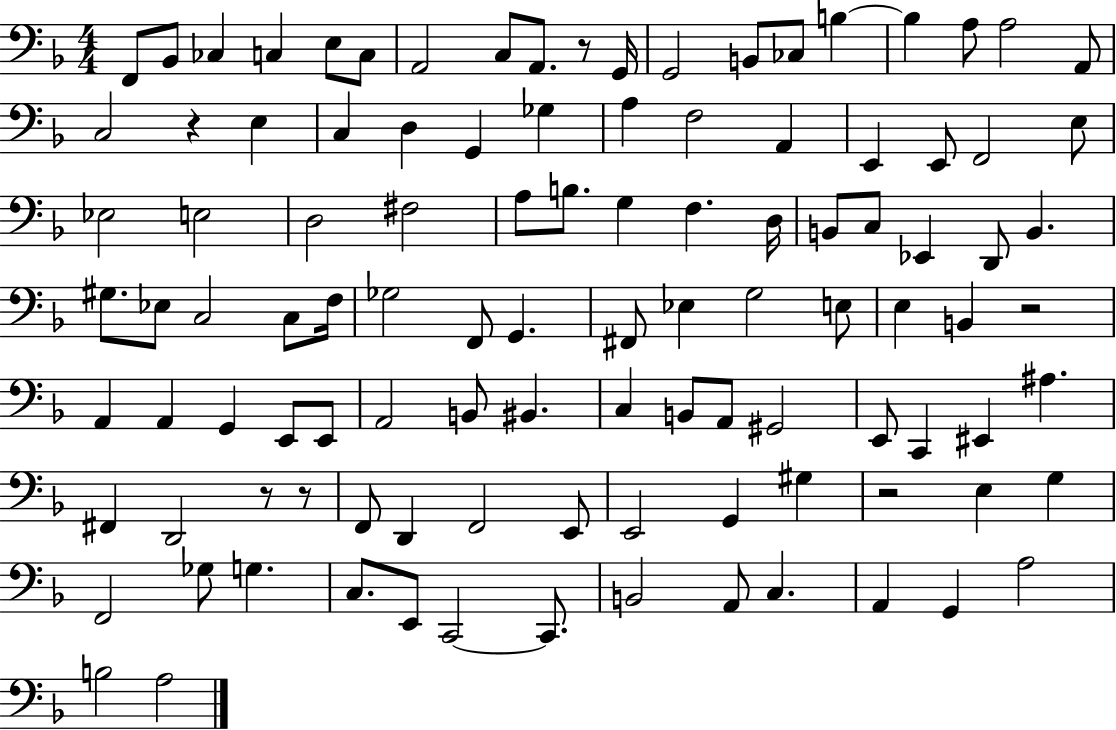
F2/e Bb2/e Cb3/q C3/q E3/e C3/e A2/h C3/e A2/e. R/e G2/s G2/h B2/e Cb3/e B3/q B3/q A3/e A3/h A2/e C3/h R/q E3/q C3/q D3/q G2/q Gb3/q A3/q F3/h A2/q E2/q E2/e F2/h E3/e Eb3/h E3/h D3/h F#3/h A3/e B3/e. G3/q F3/q. D3/s B2/e C3/e Eb2/q D2/e B2/q. G#3/e. Eb3/e C3/h C3/e F3/s Gb3/h F2/e G2/q. F#2/e Eb3/q G3/h E3/e E3/q B2/q R/h A2/q A2/q G2/q E2/e E2/e A2/h B2/e B#2/q. C3/q B2/e A2/e G#2/h E2/e C2/q E#2/q A#3/q. F#2/q D2/h R/e R/e F2/e D2/q F2/h E2/e E2/h G2/q G#3/q R/h E3/q G3/q F2/h Gb3/e G3/q. C3/e. E2/e C2/h C2/e. B2/h A2/e C3/q. A2/q G2/q A3/h B3/h A3/h